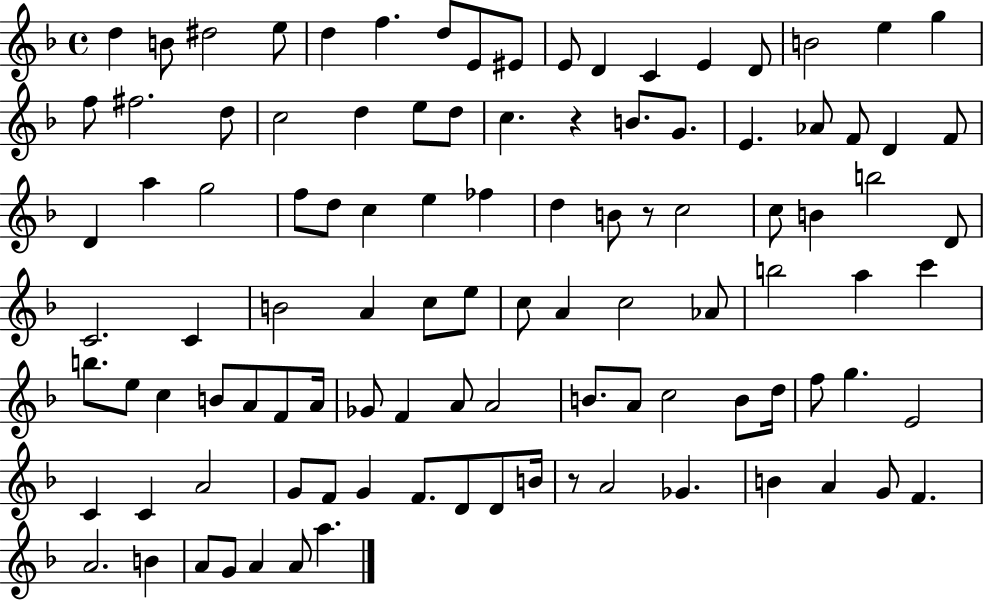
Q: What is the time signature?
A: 4/4